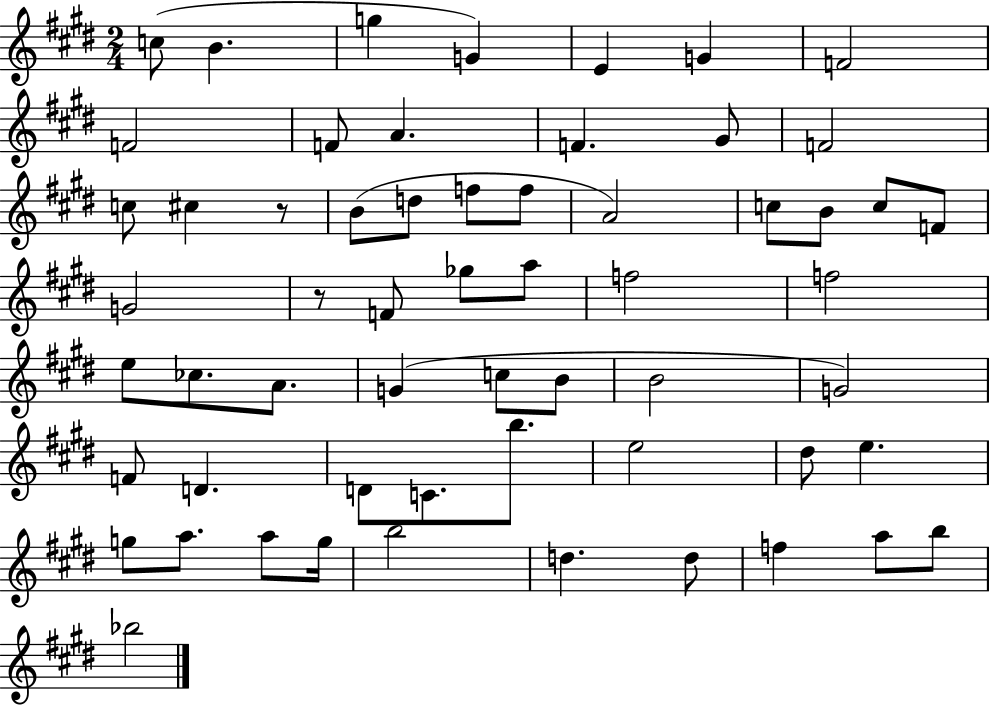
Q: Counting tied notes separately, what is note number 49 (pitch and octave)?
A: A5